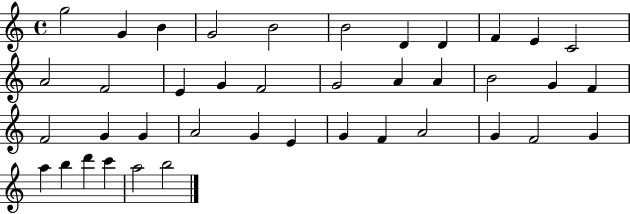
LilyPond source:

{
  \clef treble
  \time 4/4
  \defaultTimeSignature
  \key c \major
  g''2 g'4 b'4 | g'2 b'2 | b'2 d'4 d'4 | f'4 e'4 c'2 | \break a'2 f'2 | e'4 g'4 f'2 | g'2 a'4 a'4 | b'2 g'4 f'4 | \break f'2 g'4 g'4 | a'2 g'4 e'4 | g'4 f'4 a'2 | g'4 f'2 g'4 | \break a''4 b''4 d'''4 c'''4 | a''2 b''2 | \bar "|."
}